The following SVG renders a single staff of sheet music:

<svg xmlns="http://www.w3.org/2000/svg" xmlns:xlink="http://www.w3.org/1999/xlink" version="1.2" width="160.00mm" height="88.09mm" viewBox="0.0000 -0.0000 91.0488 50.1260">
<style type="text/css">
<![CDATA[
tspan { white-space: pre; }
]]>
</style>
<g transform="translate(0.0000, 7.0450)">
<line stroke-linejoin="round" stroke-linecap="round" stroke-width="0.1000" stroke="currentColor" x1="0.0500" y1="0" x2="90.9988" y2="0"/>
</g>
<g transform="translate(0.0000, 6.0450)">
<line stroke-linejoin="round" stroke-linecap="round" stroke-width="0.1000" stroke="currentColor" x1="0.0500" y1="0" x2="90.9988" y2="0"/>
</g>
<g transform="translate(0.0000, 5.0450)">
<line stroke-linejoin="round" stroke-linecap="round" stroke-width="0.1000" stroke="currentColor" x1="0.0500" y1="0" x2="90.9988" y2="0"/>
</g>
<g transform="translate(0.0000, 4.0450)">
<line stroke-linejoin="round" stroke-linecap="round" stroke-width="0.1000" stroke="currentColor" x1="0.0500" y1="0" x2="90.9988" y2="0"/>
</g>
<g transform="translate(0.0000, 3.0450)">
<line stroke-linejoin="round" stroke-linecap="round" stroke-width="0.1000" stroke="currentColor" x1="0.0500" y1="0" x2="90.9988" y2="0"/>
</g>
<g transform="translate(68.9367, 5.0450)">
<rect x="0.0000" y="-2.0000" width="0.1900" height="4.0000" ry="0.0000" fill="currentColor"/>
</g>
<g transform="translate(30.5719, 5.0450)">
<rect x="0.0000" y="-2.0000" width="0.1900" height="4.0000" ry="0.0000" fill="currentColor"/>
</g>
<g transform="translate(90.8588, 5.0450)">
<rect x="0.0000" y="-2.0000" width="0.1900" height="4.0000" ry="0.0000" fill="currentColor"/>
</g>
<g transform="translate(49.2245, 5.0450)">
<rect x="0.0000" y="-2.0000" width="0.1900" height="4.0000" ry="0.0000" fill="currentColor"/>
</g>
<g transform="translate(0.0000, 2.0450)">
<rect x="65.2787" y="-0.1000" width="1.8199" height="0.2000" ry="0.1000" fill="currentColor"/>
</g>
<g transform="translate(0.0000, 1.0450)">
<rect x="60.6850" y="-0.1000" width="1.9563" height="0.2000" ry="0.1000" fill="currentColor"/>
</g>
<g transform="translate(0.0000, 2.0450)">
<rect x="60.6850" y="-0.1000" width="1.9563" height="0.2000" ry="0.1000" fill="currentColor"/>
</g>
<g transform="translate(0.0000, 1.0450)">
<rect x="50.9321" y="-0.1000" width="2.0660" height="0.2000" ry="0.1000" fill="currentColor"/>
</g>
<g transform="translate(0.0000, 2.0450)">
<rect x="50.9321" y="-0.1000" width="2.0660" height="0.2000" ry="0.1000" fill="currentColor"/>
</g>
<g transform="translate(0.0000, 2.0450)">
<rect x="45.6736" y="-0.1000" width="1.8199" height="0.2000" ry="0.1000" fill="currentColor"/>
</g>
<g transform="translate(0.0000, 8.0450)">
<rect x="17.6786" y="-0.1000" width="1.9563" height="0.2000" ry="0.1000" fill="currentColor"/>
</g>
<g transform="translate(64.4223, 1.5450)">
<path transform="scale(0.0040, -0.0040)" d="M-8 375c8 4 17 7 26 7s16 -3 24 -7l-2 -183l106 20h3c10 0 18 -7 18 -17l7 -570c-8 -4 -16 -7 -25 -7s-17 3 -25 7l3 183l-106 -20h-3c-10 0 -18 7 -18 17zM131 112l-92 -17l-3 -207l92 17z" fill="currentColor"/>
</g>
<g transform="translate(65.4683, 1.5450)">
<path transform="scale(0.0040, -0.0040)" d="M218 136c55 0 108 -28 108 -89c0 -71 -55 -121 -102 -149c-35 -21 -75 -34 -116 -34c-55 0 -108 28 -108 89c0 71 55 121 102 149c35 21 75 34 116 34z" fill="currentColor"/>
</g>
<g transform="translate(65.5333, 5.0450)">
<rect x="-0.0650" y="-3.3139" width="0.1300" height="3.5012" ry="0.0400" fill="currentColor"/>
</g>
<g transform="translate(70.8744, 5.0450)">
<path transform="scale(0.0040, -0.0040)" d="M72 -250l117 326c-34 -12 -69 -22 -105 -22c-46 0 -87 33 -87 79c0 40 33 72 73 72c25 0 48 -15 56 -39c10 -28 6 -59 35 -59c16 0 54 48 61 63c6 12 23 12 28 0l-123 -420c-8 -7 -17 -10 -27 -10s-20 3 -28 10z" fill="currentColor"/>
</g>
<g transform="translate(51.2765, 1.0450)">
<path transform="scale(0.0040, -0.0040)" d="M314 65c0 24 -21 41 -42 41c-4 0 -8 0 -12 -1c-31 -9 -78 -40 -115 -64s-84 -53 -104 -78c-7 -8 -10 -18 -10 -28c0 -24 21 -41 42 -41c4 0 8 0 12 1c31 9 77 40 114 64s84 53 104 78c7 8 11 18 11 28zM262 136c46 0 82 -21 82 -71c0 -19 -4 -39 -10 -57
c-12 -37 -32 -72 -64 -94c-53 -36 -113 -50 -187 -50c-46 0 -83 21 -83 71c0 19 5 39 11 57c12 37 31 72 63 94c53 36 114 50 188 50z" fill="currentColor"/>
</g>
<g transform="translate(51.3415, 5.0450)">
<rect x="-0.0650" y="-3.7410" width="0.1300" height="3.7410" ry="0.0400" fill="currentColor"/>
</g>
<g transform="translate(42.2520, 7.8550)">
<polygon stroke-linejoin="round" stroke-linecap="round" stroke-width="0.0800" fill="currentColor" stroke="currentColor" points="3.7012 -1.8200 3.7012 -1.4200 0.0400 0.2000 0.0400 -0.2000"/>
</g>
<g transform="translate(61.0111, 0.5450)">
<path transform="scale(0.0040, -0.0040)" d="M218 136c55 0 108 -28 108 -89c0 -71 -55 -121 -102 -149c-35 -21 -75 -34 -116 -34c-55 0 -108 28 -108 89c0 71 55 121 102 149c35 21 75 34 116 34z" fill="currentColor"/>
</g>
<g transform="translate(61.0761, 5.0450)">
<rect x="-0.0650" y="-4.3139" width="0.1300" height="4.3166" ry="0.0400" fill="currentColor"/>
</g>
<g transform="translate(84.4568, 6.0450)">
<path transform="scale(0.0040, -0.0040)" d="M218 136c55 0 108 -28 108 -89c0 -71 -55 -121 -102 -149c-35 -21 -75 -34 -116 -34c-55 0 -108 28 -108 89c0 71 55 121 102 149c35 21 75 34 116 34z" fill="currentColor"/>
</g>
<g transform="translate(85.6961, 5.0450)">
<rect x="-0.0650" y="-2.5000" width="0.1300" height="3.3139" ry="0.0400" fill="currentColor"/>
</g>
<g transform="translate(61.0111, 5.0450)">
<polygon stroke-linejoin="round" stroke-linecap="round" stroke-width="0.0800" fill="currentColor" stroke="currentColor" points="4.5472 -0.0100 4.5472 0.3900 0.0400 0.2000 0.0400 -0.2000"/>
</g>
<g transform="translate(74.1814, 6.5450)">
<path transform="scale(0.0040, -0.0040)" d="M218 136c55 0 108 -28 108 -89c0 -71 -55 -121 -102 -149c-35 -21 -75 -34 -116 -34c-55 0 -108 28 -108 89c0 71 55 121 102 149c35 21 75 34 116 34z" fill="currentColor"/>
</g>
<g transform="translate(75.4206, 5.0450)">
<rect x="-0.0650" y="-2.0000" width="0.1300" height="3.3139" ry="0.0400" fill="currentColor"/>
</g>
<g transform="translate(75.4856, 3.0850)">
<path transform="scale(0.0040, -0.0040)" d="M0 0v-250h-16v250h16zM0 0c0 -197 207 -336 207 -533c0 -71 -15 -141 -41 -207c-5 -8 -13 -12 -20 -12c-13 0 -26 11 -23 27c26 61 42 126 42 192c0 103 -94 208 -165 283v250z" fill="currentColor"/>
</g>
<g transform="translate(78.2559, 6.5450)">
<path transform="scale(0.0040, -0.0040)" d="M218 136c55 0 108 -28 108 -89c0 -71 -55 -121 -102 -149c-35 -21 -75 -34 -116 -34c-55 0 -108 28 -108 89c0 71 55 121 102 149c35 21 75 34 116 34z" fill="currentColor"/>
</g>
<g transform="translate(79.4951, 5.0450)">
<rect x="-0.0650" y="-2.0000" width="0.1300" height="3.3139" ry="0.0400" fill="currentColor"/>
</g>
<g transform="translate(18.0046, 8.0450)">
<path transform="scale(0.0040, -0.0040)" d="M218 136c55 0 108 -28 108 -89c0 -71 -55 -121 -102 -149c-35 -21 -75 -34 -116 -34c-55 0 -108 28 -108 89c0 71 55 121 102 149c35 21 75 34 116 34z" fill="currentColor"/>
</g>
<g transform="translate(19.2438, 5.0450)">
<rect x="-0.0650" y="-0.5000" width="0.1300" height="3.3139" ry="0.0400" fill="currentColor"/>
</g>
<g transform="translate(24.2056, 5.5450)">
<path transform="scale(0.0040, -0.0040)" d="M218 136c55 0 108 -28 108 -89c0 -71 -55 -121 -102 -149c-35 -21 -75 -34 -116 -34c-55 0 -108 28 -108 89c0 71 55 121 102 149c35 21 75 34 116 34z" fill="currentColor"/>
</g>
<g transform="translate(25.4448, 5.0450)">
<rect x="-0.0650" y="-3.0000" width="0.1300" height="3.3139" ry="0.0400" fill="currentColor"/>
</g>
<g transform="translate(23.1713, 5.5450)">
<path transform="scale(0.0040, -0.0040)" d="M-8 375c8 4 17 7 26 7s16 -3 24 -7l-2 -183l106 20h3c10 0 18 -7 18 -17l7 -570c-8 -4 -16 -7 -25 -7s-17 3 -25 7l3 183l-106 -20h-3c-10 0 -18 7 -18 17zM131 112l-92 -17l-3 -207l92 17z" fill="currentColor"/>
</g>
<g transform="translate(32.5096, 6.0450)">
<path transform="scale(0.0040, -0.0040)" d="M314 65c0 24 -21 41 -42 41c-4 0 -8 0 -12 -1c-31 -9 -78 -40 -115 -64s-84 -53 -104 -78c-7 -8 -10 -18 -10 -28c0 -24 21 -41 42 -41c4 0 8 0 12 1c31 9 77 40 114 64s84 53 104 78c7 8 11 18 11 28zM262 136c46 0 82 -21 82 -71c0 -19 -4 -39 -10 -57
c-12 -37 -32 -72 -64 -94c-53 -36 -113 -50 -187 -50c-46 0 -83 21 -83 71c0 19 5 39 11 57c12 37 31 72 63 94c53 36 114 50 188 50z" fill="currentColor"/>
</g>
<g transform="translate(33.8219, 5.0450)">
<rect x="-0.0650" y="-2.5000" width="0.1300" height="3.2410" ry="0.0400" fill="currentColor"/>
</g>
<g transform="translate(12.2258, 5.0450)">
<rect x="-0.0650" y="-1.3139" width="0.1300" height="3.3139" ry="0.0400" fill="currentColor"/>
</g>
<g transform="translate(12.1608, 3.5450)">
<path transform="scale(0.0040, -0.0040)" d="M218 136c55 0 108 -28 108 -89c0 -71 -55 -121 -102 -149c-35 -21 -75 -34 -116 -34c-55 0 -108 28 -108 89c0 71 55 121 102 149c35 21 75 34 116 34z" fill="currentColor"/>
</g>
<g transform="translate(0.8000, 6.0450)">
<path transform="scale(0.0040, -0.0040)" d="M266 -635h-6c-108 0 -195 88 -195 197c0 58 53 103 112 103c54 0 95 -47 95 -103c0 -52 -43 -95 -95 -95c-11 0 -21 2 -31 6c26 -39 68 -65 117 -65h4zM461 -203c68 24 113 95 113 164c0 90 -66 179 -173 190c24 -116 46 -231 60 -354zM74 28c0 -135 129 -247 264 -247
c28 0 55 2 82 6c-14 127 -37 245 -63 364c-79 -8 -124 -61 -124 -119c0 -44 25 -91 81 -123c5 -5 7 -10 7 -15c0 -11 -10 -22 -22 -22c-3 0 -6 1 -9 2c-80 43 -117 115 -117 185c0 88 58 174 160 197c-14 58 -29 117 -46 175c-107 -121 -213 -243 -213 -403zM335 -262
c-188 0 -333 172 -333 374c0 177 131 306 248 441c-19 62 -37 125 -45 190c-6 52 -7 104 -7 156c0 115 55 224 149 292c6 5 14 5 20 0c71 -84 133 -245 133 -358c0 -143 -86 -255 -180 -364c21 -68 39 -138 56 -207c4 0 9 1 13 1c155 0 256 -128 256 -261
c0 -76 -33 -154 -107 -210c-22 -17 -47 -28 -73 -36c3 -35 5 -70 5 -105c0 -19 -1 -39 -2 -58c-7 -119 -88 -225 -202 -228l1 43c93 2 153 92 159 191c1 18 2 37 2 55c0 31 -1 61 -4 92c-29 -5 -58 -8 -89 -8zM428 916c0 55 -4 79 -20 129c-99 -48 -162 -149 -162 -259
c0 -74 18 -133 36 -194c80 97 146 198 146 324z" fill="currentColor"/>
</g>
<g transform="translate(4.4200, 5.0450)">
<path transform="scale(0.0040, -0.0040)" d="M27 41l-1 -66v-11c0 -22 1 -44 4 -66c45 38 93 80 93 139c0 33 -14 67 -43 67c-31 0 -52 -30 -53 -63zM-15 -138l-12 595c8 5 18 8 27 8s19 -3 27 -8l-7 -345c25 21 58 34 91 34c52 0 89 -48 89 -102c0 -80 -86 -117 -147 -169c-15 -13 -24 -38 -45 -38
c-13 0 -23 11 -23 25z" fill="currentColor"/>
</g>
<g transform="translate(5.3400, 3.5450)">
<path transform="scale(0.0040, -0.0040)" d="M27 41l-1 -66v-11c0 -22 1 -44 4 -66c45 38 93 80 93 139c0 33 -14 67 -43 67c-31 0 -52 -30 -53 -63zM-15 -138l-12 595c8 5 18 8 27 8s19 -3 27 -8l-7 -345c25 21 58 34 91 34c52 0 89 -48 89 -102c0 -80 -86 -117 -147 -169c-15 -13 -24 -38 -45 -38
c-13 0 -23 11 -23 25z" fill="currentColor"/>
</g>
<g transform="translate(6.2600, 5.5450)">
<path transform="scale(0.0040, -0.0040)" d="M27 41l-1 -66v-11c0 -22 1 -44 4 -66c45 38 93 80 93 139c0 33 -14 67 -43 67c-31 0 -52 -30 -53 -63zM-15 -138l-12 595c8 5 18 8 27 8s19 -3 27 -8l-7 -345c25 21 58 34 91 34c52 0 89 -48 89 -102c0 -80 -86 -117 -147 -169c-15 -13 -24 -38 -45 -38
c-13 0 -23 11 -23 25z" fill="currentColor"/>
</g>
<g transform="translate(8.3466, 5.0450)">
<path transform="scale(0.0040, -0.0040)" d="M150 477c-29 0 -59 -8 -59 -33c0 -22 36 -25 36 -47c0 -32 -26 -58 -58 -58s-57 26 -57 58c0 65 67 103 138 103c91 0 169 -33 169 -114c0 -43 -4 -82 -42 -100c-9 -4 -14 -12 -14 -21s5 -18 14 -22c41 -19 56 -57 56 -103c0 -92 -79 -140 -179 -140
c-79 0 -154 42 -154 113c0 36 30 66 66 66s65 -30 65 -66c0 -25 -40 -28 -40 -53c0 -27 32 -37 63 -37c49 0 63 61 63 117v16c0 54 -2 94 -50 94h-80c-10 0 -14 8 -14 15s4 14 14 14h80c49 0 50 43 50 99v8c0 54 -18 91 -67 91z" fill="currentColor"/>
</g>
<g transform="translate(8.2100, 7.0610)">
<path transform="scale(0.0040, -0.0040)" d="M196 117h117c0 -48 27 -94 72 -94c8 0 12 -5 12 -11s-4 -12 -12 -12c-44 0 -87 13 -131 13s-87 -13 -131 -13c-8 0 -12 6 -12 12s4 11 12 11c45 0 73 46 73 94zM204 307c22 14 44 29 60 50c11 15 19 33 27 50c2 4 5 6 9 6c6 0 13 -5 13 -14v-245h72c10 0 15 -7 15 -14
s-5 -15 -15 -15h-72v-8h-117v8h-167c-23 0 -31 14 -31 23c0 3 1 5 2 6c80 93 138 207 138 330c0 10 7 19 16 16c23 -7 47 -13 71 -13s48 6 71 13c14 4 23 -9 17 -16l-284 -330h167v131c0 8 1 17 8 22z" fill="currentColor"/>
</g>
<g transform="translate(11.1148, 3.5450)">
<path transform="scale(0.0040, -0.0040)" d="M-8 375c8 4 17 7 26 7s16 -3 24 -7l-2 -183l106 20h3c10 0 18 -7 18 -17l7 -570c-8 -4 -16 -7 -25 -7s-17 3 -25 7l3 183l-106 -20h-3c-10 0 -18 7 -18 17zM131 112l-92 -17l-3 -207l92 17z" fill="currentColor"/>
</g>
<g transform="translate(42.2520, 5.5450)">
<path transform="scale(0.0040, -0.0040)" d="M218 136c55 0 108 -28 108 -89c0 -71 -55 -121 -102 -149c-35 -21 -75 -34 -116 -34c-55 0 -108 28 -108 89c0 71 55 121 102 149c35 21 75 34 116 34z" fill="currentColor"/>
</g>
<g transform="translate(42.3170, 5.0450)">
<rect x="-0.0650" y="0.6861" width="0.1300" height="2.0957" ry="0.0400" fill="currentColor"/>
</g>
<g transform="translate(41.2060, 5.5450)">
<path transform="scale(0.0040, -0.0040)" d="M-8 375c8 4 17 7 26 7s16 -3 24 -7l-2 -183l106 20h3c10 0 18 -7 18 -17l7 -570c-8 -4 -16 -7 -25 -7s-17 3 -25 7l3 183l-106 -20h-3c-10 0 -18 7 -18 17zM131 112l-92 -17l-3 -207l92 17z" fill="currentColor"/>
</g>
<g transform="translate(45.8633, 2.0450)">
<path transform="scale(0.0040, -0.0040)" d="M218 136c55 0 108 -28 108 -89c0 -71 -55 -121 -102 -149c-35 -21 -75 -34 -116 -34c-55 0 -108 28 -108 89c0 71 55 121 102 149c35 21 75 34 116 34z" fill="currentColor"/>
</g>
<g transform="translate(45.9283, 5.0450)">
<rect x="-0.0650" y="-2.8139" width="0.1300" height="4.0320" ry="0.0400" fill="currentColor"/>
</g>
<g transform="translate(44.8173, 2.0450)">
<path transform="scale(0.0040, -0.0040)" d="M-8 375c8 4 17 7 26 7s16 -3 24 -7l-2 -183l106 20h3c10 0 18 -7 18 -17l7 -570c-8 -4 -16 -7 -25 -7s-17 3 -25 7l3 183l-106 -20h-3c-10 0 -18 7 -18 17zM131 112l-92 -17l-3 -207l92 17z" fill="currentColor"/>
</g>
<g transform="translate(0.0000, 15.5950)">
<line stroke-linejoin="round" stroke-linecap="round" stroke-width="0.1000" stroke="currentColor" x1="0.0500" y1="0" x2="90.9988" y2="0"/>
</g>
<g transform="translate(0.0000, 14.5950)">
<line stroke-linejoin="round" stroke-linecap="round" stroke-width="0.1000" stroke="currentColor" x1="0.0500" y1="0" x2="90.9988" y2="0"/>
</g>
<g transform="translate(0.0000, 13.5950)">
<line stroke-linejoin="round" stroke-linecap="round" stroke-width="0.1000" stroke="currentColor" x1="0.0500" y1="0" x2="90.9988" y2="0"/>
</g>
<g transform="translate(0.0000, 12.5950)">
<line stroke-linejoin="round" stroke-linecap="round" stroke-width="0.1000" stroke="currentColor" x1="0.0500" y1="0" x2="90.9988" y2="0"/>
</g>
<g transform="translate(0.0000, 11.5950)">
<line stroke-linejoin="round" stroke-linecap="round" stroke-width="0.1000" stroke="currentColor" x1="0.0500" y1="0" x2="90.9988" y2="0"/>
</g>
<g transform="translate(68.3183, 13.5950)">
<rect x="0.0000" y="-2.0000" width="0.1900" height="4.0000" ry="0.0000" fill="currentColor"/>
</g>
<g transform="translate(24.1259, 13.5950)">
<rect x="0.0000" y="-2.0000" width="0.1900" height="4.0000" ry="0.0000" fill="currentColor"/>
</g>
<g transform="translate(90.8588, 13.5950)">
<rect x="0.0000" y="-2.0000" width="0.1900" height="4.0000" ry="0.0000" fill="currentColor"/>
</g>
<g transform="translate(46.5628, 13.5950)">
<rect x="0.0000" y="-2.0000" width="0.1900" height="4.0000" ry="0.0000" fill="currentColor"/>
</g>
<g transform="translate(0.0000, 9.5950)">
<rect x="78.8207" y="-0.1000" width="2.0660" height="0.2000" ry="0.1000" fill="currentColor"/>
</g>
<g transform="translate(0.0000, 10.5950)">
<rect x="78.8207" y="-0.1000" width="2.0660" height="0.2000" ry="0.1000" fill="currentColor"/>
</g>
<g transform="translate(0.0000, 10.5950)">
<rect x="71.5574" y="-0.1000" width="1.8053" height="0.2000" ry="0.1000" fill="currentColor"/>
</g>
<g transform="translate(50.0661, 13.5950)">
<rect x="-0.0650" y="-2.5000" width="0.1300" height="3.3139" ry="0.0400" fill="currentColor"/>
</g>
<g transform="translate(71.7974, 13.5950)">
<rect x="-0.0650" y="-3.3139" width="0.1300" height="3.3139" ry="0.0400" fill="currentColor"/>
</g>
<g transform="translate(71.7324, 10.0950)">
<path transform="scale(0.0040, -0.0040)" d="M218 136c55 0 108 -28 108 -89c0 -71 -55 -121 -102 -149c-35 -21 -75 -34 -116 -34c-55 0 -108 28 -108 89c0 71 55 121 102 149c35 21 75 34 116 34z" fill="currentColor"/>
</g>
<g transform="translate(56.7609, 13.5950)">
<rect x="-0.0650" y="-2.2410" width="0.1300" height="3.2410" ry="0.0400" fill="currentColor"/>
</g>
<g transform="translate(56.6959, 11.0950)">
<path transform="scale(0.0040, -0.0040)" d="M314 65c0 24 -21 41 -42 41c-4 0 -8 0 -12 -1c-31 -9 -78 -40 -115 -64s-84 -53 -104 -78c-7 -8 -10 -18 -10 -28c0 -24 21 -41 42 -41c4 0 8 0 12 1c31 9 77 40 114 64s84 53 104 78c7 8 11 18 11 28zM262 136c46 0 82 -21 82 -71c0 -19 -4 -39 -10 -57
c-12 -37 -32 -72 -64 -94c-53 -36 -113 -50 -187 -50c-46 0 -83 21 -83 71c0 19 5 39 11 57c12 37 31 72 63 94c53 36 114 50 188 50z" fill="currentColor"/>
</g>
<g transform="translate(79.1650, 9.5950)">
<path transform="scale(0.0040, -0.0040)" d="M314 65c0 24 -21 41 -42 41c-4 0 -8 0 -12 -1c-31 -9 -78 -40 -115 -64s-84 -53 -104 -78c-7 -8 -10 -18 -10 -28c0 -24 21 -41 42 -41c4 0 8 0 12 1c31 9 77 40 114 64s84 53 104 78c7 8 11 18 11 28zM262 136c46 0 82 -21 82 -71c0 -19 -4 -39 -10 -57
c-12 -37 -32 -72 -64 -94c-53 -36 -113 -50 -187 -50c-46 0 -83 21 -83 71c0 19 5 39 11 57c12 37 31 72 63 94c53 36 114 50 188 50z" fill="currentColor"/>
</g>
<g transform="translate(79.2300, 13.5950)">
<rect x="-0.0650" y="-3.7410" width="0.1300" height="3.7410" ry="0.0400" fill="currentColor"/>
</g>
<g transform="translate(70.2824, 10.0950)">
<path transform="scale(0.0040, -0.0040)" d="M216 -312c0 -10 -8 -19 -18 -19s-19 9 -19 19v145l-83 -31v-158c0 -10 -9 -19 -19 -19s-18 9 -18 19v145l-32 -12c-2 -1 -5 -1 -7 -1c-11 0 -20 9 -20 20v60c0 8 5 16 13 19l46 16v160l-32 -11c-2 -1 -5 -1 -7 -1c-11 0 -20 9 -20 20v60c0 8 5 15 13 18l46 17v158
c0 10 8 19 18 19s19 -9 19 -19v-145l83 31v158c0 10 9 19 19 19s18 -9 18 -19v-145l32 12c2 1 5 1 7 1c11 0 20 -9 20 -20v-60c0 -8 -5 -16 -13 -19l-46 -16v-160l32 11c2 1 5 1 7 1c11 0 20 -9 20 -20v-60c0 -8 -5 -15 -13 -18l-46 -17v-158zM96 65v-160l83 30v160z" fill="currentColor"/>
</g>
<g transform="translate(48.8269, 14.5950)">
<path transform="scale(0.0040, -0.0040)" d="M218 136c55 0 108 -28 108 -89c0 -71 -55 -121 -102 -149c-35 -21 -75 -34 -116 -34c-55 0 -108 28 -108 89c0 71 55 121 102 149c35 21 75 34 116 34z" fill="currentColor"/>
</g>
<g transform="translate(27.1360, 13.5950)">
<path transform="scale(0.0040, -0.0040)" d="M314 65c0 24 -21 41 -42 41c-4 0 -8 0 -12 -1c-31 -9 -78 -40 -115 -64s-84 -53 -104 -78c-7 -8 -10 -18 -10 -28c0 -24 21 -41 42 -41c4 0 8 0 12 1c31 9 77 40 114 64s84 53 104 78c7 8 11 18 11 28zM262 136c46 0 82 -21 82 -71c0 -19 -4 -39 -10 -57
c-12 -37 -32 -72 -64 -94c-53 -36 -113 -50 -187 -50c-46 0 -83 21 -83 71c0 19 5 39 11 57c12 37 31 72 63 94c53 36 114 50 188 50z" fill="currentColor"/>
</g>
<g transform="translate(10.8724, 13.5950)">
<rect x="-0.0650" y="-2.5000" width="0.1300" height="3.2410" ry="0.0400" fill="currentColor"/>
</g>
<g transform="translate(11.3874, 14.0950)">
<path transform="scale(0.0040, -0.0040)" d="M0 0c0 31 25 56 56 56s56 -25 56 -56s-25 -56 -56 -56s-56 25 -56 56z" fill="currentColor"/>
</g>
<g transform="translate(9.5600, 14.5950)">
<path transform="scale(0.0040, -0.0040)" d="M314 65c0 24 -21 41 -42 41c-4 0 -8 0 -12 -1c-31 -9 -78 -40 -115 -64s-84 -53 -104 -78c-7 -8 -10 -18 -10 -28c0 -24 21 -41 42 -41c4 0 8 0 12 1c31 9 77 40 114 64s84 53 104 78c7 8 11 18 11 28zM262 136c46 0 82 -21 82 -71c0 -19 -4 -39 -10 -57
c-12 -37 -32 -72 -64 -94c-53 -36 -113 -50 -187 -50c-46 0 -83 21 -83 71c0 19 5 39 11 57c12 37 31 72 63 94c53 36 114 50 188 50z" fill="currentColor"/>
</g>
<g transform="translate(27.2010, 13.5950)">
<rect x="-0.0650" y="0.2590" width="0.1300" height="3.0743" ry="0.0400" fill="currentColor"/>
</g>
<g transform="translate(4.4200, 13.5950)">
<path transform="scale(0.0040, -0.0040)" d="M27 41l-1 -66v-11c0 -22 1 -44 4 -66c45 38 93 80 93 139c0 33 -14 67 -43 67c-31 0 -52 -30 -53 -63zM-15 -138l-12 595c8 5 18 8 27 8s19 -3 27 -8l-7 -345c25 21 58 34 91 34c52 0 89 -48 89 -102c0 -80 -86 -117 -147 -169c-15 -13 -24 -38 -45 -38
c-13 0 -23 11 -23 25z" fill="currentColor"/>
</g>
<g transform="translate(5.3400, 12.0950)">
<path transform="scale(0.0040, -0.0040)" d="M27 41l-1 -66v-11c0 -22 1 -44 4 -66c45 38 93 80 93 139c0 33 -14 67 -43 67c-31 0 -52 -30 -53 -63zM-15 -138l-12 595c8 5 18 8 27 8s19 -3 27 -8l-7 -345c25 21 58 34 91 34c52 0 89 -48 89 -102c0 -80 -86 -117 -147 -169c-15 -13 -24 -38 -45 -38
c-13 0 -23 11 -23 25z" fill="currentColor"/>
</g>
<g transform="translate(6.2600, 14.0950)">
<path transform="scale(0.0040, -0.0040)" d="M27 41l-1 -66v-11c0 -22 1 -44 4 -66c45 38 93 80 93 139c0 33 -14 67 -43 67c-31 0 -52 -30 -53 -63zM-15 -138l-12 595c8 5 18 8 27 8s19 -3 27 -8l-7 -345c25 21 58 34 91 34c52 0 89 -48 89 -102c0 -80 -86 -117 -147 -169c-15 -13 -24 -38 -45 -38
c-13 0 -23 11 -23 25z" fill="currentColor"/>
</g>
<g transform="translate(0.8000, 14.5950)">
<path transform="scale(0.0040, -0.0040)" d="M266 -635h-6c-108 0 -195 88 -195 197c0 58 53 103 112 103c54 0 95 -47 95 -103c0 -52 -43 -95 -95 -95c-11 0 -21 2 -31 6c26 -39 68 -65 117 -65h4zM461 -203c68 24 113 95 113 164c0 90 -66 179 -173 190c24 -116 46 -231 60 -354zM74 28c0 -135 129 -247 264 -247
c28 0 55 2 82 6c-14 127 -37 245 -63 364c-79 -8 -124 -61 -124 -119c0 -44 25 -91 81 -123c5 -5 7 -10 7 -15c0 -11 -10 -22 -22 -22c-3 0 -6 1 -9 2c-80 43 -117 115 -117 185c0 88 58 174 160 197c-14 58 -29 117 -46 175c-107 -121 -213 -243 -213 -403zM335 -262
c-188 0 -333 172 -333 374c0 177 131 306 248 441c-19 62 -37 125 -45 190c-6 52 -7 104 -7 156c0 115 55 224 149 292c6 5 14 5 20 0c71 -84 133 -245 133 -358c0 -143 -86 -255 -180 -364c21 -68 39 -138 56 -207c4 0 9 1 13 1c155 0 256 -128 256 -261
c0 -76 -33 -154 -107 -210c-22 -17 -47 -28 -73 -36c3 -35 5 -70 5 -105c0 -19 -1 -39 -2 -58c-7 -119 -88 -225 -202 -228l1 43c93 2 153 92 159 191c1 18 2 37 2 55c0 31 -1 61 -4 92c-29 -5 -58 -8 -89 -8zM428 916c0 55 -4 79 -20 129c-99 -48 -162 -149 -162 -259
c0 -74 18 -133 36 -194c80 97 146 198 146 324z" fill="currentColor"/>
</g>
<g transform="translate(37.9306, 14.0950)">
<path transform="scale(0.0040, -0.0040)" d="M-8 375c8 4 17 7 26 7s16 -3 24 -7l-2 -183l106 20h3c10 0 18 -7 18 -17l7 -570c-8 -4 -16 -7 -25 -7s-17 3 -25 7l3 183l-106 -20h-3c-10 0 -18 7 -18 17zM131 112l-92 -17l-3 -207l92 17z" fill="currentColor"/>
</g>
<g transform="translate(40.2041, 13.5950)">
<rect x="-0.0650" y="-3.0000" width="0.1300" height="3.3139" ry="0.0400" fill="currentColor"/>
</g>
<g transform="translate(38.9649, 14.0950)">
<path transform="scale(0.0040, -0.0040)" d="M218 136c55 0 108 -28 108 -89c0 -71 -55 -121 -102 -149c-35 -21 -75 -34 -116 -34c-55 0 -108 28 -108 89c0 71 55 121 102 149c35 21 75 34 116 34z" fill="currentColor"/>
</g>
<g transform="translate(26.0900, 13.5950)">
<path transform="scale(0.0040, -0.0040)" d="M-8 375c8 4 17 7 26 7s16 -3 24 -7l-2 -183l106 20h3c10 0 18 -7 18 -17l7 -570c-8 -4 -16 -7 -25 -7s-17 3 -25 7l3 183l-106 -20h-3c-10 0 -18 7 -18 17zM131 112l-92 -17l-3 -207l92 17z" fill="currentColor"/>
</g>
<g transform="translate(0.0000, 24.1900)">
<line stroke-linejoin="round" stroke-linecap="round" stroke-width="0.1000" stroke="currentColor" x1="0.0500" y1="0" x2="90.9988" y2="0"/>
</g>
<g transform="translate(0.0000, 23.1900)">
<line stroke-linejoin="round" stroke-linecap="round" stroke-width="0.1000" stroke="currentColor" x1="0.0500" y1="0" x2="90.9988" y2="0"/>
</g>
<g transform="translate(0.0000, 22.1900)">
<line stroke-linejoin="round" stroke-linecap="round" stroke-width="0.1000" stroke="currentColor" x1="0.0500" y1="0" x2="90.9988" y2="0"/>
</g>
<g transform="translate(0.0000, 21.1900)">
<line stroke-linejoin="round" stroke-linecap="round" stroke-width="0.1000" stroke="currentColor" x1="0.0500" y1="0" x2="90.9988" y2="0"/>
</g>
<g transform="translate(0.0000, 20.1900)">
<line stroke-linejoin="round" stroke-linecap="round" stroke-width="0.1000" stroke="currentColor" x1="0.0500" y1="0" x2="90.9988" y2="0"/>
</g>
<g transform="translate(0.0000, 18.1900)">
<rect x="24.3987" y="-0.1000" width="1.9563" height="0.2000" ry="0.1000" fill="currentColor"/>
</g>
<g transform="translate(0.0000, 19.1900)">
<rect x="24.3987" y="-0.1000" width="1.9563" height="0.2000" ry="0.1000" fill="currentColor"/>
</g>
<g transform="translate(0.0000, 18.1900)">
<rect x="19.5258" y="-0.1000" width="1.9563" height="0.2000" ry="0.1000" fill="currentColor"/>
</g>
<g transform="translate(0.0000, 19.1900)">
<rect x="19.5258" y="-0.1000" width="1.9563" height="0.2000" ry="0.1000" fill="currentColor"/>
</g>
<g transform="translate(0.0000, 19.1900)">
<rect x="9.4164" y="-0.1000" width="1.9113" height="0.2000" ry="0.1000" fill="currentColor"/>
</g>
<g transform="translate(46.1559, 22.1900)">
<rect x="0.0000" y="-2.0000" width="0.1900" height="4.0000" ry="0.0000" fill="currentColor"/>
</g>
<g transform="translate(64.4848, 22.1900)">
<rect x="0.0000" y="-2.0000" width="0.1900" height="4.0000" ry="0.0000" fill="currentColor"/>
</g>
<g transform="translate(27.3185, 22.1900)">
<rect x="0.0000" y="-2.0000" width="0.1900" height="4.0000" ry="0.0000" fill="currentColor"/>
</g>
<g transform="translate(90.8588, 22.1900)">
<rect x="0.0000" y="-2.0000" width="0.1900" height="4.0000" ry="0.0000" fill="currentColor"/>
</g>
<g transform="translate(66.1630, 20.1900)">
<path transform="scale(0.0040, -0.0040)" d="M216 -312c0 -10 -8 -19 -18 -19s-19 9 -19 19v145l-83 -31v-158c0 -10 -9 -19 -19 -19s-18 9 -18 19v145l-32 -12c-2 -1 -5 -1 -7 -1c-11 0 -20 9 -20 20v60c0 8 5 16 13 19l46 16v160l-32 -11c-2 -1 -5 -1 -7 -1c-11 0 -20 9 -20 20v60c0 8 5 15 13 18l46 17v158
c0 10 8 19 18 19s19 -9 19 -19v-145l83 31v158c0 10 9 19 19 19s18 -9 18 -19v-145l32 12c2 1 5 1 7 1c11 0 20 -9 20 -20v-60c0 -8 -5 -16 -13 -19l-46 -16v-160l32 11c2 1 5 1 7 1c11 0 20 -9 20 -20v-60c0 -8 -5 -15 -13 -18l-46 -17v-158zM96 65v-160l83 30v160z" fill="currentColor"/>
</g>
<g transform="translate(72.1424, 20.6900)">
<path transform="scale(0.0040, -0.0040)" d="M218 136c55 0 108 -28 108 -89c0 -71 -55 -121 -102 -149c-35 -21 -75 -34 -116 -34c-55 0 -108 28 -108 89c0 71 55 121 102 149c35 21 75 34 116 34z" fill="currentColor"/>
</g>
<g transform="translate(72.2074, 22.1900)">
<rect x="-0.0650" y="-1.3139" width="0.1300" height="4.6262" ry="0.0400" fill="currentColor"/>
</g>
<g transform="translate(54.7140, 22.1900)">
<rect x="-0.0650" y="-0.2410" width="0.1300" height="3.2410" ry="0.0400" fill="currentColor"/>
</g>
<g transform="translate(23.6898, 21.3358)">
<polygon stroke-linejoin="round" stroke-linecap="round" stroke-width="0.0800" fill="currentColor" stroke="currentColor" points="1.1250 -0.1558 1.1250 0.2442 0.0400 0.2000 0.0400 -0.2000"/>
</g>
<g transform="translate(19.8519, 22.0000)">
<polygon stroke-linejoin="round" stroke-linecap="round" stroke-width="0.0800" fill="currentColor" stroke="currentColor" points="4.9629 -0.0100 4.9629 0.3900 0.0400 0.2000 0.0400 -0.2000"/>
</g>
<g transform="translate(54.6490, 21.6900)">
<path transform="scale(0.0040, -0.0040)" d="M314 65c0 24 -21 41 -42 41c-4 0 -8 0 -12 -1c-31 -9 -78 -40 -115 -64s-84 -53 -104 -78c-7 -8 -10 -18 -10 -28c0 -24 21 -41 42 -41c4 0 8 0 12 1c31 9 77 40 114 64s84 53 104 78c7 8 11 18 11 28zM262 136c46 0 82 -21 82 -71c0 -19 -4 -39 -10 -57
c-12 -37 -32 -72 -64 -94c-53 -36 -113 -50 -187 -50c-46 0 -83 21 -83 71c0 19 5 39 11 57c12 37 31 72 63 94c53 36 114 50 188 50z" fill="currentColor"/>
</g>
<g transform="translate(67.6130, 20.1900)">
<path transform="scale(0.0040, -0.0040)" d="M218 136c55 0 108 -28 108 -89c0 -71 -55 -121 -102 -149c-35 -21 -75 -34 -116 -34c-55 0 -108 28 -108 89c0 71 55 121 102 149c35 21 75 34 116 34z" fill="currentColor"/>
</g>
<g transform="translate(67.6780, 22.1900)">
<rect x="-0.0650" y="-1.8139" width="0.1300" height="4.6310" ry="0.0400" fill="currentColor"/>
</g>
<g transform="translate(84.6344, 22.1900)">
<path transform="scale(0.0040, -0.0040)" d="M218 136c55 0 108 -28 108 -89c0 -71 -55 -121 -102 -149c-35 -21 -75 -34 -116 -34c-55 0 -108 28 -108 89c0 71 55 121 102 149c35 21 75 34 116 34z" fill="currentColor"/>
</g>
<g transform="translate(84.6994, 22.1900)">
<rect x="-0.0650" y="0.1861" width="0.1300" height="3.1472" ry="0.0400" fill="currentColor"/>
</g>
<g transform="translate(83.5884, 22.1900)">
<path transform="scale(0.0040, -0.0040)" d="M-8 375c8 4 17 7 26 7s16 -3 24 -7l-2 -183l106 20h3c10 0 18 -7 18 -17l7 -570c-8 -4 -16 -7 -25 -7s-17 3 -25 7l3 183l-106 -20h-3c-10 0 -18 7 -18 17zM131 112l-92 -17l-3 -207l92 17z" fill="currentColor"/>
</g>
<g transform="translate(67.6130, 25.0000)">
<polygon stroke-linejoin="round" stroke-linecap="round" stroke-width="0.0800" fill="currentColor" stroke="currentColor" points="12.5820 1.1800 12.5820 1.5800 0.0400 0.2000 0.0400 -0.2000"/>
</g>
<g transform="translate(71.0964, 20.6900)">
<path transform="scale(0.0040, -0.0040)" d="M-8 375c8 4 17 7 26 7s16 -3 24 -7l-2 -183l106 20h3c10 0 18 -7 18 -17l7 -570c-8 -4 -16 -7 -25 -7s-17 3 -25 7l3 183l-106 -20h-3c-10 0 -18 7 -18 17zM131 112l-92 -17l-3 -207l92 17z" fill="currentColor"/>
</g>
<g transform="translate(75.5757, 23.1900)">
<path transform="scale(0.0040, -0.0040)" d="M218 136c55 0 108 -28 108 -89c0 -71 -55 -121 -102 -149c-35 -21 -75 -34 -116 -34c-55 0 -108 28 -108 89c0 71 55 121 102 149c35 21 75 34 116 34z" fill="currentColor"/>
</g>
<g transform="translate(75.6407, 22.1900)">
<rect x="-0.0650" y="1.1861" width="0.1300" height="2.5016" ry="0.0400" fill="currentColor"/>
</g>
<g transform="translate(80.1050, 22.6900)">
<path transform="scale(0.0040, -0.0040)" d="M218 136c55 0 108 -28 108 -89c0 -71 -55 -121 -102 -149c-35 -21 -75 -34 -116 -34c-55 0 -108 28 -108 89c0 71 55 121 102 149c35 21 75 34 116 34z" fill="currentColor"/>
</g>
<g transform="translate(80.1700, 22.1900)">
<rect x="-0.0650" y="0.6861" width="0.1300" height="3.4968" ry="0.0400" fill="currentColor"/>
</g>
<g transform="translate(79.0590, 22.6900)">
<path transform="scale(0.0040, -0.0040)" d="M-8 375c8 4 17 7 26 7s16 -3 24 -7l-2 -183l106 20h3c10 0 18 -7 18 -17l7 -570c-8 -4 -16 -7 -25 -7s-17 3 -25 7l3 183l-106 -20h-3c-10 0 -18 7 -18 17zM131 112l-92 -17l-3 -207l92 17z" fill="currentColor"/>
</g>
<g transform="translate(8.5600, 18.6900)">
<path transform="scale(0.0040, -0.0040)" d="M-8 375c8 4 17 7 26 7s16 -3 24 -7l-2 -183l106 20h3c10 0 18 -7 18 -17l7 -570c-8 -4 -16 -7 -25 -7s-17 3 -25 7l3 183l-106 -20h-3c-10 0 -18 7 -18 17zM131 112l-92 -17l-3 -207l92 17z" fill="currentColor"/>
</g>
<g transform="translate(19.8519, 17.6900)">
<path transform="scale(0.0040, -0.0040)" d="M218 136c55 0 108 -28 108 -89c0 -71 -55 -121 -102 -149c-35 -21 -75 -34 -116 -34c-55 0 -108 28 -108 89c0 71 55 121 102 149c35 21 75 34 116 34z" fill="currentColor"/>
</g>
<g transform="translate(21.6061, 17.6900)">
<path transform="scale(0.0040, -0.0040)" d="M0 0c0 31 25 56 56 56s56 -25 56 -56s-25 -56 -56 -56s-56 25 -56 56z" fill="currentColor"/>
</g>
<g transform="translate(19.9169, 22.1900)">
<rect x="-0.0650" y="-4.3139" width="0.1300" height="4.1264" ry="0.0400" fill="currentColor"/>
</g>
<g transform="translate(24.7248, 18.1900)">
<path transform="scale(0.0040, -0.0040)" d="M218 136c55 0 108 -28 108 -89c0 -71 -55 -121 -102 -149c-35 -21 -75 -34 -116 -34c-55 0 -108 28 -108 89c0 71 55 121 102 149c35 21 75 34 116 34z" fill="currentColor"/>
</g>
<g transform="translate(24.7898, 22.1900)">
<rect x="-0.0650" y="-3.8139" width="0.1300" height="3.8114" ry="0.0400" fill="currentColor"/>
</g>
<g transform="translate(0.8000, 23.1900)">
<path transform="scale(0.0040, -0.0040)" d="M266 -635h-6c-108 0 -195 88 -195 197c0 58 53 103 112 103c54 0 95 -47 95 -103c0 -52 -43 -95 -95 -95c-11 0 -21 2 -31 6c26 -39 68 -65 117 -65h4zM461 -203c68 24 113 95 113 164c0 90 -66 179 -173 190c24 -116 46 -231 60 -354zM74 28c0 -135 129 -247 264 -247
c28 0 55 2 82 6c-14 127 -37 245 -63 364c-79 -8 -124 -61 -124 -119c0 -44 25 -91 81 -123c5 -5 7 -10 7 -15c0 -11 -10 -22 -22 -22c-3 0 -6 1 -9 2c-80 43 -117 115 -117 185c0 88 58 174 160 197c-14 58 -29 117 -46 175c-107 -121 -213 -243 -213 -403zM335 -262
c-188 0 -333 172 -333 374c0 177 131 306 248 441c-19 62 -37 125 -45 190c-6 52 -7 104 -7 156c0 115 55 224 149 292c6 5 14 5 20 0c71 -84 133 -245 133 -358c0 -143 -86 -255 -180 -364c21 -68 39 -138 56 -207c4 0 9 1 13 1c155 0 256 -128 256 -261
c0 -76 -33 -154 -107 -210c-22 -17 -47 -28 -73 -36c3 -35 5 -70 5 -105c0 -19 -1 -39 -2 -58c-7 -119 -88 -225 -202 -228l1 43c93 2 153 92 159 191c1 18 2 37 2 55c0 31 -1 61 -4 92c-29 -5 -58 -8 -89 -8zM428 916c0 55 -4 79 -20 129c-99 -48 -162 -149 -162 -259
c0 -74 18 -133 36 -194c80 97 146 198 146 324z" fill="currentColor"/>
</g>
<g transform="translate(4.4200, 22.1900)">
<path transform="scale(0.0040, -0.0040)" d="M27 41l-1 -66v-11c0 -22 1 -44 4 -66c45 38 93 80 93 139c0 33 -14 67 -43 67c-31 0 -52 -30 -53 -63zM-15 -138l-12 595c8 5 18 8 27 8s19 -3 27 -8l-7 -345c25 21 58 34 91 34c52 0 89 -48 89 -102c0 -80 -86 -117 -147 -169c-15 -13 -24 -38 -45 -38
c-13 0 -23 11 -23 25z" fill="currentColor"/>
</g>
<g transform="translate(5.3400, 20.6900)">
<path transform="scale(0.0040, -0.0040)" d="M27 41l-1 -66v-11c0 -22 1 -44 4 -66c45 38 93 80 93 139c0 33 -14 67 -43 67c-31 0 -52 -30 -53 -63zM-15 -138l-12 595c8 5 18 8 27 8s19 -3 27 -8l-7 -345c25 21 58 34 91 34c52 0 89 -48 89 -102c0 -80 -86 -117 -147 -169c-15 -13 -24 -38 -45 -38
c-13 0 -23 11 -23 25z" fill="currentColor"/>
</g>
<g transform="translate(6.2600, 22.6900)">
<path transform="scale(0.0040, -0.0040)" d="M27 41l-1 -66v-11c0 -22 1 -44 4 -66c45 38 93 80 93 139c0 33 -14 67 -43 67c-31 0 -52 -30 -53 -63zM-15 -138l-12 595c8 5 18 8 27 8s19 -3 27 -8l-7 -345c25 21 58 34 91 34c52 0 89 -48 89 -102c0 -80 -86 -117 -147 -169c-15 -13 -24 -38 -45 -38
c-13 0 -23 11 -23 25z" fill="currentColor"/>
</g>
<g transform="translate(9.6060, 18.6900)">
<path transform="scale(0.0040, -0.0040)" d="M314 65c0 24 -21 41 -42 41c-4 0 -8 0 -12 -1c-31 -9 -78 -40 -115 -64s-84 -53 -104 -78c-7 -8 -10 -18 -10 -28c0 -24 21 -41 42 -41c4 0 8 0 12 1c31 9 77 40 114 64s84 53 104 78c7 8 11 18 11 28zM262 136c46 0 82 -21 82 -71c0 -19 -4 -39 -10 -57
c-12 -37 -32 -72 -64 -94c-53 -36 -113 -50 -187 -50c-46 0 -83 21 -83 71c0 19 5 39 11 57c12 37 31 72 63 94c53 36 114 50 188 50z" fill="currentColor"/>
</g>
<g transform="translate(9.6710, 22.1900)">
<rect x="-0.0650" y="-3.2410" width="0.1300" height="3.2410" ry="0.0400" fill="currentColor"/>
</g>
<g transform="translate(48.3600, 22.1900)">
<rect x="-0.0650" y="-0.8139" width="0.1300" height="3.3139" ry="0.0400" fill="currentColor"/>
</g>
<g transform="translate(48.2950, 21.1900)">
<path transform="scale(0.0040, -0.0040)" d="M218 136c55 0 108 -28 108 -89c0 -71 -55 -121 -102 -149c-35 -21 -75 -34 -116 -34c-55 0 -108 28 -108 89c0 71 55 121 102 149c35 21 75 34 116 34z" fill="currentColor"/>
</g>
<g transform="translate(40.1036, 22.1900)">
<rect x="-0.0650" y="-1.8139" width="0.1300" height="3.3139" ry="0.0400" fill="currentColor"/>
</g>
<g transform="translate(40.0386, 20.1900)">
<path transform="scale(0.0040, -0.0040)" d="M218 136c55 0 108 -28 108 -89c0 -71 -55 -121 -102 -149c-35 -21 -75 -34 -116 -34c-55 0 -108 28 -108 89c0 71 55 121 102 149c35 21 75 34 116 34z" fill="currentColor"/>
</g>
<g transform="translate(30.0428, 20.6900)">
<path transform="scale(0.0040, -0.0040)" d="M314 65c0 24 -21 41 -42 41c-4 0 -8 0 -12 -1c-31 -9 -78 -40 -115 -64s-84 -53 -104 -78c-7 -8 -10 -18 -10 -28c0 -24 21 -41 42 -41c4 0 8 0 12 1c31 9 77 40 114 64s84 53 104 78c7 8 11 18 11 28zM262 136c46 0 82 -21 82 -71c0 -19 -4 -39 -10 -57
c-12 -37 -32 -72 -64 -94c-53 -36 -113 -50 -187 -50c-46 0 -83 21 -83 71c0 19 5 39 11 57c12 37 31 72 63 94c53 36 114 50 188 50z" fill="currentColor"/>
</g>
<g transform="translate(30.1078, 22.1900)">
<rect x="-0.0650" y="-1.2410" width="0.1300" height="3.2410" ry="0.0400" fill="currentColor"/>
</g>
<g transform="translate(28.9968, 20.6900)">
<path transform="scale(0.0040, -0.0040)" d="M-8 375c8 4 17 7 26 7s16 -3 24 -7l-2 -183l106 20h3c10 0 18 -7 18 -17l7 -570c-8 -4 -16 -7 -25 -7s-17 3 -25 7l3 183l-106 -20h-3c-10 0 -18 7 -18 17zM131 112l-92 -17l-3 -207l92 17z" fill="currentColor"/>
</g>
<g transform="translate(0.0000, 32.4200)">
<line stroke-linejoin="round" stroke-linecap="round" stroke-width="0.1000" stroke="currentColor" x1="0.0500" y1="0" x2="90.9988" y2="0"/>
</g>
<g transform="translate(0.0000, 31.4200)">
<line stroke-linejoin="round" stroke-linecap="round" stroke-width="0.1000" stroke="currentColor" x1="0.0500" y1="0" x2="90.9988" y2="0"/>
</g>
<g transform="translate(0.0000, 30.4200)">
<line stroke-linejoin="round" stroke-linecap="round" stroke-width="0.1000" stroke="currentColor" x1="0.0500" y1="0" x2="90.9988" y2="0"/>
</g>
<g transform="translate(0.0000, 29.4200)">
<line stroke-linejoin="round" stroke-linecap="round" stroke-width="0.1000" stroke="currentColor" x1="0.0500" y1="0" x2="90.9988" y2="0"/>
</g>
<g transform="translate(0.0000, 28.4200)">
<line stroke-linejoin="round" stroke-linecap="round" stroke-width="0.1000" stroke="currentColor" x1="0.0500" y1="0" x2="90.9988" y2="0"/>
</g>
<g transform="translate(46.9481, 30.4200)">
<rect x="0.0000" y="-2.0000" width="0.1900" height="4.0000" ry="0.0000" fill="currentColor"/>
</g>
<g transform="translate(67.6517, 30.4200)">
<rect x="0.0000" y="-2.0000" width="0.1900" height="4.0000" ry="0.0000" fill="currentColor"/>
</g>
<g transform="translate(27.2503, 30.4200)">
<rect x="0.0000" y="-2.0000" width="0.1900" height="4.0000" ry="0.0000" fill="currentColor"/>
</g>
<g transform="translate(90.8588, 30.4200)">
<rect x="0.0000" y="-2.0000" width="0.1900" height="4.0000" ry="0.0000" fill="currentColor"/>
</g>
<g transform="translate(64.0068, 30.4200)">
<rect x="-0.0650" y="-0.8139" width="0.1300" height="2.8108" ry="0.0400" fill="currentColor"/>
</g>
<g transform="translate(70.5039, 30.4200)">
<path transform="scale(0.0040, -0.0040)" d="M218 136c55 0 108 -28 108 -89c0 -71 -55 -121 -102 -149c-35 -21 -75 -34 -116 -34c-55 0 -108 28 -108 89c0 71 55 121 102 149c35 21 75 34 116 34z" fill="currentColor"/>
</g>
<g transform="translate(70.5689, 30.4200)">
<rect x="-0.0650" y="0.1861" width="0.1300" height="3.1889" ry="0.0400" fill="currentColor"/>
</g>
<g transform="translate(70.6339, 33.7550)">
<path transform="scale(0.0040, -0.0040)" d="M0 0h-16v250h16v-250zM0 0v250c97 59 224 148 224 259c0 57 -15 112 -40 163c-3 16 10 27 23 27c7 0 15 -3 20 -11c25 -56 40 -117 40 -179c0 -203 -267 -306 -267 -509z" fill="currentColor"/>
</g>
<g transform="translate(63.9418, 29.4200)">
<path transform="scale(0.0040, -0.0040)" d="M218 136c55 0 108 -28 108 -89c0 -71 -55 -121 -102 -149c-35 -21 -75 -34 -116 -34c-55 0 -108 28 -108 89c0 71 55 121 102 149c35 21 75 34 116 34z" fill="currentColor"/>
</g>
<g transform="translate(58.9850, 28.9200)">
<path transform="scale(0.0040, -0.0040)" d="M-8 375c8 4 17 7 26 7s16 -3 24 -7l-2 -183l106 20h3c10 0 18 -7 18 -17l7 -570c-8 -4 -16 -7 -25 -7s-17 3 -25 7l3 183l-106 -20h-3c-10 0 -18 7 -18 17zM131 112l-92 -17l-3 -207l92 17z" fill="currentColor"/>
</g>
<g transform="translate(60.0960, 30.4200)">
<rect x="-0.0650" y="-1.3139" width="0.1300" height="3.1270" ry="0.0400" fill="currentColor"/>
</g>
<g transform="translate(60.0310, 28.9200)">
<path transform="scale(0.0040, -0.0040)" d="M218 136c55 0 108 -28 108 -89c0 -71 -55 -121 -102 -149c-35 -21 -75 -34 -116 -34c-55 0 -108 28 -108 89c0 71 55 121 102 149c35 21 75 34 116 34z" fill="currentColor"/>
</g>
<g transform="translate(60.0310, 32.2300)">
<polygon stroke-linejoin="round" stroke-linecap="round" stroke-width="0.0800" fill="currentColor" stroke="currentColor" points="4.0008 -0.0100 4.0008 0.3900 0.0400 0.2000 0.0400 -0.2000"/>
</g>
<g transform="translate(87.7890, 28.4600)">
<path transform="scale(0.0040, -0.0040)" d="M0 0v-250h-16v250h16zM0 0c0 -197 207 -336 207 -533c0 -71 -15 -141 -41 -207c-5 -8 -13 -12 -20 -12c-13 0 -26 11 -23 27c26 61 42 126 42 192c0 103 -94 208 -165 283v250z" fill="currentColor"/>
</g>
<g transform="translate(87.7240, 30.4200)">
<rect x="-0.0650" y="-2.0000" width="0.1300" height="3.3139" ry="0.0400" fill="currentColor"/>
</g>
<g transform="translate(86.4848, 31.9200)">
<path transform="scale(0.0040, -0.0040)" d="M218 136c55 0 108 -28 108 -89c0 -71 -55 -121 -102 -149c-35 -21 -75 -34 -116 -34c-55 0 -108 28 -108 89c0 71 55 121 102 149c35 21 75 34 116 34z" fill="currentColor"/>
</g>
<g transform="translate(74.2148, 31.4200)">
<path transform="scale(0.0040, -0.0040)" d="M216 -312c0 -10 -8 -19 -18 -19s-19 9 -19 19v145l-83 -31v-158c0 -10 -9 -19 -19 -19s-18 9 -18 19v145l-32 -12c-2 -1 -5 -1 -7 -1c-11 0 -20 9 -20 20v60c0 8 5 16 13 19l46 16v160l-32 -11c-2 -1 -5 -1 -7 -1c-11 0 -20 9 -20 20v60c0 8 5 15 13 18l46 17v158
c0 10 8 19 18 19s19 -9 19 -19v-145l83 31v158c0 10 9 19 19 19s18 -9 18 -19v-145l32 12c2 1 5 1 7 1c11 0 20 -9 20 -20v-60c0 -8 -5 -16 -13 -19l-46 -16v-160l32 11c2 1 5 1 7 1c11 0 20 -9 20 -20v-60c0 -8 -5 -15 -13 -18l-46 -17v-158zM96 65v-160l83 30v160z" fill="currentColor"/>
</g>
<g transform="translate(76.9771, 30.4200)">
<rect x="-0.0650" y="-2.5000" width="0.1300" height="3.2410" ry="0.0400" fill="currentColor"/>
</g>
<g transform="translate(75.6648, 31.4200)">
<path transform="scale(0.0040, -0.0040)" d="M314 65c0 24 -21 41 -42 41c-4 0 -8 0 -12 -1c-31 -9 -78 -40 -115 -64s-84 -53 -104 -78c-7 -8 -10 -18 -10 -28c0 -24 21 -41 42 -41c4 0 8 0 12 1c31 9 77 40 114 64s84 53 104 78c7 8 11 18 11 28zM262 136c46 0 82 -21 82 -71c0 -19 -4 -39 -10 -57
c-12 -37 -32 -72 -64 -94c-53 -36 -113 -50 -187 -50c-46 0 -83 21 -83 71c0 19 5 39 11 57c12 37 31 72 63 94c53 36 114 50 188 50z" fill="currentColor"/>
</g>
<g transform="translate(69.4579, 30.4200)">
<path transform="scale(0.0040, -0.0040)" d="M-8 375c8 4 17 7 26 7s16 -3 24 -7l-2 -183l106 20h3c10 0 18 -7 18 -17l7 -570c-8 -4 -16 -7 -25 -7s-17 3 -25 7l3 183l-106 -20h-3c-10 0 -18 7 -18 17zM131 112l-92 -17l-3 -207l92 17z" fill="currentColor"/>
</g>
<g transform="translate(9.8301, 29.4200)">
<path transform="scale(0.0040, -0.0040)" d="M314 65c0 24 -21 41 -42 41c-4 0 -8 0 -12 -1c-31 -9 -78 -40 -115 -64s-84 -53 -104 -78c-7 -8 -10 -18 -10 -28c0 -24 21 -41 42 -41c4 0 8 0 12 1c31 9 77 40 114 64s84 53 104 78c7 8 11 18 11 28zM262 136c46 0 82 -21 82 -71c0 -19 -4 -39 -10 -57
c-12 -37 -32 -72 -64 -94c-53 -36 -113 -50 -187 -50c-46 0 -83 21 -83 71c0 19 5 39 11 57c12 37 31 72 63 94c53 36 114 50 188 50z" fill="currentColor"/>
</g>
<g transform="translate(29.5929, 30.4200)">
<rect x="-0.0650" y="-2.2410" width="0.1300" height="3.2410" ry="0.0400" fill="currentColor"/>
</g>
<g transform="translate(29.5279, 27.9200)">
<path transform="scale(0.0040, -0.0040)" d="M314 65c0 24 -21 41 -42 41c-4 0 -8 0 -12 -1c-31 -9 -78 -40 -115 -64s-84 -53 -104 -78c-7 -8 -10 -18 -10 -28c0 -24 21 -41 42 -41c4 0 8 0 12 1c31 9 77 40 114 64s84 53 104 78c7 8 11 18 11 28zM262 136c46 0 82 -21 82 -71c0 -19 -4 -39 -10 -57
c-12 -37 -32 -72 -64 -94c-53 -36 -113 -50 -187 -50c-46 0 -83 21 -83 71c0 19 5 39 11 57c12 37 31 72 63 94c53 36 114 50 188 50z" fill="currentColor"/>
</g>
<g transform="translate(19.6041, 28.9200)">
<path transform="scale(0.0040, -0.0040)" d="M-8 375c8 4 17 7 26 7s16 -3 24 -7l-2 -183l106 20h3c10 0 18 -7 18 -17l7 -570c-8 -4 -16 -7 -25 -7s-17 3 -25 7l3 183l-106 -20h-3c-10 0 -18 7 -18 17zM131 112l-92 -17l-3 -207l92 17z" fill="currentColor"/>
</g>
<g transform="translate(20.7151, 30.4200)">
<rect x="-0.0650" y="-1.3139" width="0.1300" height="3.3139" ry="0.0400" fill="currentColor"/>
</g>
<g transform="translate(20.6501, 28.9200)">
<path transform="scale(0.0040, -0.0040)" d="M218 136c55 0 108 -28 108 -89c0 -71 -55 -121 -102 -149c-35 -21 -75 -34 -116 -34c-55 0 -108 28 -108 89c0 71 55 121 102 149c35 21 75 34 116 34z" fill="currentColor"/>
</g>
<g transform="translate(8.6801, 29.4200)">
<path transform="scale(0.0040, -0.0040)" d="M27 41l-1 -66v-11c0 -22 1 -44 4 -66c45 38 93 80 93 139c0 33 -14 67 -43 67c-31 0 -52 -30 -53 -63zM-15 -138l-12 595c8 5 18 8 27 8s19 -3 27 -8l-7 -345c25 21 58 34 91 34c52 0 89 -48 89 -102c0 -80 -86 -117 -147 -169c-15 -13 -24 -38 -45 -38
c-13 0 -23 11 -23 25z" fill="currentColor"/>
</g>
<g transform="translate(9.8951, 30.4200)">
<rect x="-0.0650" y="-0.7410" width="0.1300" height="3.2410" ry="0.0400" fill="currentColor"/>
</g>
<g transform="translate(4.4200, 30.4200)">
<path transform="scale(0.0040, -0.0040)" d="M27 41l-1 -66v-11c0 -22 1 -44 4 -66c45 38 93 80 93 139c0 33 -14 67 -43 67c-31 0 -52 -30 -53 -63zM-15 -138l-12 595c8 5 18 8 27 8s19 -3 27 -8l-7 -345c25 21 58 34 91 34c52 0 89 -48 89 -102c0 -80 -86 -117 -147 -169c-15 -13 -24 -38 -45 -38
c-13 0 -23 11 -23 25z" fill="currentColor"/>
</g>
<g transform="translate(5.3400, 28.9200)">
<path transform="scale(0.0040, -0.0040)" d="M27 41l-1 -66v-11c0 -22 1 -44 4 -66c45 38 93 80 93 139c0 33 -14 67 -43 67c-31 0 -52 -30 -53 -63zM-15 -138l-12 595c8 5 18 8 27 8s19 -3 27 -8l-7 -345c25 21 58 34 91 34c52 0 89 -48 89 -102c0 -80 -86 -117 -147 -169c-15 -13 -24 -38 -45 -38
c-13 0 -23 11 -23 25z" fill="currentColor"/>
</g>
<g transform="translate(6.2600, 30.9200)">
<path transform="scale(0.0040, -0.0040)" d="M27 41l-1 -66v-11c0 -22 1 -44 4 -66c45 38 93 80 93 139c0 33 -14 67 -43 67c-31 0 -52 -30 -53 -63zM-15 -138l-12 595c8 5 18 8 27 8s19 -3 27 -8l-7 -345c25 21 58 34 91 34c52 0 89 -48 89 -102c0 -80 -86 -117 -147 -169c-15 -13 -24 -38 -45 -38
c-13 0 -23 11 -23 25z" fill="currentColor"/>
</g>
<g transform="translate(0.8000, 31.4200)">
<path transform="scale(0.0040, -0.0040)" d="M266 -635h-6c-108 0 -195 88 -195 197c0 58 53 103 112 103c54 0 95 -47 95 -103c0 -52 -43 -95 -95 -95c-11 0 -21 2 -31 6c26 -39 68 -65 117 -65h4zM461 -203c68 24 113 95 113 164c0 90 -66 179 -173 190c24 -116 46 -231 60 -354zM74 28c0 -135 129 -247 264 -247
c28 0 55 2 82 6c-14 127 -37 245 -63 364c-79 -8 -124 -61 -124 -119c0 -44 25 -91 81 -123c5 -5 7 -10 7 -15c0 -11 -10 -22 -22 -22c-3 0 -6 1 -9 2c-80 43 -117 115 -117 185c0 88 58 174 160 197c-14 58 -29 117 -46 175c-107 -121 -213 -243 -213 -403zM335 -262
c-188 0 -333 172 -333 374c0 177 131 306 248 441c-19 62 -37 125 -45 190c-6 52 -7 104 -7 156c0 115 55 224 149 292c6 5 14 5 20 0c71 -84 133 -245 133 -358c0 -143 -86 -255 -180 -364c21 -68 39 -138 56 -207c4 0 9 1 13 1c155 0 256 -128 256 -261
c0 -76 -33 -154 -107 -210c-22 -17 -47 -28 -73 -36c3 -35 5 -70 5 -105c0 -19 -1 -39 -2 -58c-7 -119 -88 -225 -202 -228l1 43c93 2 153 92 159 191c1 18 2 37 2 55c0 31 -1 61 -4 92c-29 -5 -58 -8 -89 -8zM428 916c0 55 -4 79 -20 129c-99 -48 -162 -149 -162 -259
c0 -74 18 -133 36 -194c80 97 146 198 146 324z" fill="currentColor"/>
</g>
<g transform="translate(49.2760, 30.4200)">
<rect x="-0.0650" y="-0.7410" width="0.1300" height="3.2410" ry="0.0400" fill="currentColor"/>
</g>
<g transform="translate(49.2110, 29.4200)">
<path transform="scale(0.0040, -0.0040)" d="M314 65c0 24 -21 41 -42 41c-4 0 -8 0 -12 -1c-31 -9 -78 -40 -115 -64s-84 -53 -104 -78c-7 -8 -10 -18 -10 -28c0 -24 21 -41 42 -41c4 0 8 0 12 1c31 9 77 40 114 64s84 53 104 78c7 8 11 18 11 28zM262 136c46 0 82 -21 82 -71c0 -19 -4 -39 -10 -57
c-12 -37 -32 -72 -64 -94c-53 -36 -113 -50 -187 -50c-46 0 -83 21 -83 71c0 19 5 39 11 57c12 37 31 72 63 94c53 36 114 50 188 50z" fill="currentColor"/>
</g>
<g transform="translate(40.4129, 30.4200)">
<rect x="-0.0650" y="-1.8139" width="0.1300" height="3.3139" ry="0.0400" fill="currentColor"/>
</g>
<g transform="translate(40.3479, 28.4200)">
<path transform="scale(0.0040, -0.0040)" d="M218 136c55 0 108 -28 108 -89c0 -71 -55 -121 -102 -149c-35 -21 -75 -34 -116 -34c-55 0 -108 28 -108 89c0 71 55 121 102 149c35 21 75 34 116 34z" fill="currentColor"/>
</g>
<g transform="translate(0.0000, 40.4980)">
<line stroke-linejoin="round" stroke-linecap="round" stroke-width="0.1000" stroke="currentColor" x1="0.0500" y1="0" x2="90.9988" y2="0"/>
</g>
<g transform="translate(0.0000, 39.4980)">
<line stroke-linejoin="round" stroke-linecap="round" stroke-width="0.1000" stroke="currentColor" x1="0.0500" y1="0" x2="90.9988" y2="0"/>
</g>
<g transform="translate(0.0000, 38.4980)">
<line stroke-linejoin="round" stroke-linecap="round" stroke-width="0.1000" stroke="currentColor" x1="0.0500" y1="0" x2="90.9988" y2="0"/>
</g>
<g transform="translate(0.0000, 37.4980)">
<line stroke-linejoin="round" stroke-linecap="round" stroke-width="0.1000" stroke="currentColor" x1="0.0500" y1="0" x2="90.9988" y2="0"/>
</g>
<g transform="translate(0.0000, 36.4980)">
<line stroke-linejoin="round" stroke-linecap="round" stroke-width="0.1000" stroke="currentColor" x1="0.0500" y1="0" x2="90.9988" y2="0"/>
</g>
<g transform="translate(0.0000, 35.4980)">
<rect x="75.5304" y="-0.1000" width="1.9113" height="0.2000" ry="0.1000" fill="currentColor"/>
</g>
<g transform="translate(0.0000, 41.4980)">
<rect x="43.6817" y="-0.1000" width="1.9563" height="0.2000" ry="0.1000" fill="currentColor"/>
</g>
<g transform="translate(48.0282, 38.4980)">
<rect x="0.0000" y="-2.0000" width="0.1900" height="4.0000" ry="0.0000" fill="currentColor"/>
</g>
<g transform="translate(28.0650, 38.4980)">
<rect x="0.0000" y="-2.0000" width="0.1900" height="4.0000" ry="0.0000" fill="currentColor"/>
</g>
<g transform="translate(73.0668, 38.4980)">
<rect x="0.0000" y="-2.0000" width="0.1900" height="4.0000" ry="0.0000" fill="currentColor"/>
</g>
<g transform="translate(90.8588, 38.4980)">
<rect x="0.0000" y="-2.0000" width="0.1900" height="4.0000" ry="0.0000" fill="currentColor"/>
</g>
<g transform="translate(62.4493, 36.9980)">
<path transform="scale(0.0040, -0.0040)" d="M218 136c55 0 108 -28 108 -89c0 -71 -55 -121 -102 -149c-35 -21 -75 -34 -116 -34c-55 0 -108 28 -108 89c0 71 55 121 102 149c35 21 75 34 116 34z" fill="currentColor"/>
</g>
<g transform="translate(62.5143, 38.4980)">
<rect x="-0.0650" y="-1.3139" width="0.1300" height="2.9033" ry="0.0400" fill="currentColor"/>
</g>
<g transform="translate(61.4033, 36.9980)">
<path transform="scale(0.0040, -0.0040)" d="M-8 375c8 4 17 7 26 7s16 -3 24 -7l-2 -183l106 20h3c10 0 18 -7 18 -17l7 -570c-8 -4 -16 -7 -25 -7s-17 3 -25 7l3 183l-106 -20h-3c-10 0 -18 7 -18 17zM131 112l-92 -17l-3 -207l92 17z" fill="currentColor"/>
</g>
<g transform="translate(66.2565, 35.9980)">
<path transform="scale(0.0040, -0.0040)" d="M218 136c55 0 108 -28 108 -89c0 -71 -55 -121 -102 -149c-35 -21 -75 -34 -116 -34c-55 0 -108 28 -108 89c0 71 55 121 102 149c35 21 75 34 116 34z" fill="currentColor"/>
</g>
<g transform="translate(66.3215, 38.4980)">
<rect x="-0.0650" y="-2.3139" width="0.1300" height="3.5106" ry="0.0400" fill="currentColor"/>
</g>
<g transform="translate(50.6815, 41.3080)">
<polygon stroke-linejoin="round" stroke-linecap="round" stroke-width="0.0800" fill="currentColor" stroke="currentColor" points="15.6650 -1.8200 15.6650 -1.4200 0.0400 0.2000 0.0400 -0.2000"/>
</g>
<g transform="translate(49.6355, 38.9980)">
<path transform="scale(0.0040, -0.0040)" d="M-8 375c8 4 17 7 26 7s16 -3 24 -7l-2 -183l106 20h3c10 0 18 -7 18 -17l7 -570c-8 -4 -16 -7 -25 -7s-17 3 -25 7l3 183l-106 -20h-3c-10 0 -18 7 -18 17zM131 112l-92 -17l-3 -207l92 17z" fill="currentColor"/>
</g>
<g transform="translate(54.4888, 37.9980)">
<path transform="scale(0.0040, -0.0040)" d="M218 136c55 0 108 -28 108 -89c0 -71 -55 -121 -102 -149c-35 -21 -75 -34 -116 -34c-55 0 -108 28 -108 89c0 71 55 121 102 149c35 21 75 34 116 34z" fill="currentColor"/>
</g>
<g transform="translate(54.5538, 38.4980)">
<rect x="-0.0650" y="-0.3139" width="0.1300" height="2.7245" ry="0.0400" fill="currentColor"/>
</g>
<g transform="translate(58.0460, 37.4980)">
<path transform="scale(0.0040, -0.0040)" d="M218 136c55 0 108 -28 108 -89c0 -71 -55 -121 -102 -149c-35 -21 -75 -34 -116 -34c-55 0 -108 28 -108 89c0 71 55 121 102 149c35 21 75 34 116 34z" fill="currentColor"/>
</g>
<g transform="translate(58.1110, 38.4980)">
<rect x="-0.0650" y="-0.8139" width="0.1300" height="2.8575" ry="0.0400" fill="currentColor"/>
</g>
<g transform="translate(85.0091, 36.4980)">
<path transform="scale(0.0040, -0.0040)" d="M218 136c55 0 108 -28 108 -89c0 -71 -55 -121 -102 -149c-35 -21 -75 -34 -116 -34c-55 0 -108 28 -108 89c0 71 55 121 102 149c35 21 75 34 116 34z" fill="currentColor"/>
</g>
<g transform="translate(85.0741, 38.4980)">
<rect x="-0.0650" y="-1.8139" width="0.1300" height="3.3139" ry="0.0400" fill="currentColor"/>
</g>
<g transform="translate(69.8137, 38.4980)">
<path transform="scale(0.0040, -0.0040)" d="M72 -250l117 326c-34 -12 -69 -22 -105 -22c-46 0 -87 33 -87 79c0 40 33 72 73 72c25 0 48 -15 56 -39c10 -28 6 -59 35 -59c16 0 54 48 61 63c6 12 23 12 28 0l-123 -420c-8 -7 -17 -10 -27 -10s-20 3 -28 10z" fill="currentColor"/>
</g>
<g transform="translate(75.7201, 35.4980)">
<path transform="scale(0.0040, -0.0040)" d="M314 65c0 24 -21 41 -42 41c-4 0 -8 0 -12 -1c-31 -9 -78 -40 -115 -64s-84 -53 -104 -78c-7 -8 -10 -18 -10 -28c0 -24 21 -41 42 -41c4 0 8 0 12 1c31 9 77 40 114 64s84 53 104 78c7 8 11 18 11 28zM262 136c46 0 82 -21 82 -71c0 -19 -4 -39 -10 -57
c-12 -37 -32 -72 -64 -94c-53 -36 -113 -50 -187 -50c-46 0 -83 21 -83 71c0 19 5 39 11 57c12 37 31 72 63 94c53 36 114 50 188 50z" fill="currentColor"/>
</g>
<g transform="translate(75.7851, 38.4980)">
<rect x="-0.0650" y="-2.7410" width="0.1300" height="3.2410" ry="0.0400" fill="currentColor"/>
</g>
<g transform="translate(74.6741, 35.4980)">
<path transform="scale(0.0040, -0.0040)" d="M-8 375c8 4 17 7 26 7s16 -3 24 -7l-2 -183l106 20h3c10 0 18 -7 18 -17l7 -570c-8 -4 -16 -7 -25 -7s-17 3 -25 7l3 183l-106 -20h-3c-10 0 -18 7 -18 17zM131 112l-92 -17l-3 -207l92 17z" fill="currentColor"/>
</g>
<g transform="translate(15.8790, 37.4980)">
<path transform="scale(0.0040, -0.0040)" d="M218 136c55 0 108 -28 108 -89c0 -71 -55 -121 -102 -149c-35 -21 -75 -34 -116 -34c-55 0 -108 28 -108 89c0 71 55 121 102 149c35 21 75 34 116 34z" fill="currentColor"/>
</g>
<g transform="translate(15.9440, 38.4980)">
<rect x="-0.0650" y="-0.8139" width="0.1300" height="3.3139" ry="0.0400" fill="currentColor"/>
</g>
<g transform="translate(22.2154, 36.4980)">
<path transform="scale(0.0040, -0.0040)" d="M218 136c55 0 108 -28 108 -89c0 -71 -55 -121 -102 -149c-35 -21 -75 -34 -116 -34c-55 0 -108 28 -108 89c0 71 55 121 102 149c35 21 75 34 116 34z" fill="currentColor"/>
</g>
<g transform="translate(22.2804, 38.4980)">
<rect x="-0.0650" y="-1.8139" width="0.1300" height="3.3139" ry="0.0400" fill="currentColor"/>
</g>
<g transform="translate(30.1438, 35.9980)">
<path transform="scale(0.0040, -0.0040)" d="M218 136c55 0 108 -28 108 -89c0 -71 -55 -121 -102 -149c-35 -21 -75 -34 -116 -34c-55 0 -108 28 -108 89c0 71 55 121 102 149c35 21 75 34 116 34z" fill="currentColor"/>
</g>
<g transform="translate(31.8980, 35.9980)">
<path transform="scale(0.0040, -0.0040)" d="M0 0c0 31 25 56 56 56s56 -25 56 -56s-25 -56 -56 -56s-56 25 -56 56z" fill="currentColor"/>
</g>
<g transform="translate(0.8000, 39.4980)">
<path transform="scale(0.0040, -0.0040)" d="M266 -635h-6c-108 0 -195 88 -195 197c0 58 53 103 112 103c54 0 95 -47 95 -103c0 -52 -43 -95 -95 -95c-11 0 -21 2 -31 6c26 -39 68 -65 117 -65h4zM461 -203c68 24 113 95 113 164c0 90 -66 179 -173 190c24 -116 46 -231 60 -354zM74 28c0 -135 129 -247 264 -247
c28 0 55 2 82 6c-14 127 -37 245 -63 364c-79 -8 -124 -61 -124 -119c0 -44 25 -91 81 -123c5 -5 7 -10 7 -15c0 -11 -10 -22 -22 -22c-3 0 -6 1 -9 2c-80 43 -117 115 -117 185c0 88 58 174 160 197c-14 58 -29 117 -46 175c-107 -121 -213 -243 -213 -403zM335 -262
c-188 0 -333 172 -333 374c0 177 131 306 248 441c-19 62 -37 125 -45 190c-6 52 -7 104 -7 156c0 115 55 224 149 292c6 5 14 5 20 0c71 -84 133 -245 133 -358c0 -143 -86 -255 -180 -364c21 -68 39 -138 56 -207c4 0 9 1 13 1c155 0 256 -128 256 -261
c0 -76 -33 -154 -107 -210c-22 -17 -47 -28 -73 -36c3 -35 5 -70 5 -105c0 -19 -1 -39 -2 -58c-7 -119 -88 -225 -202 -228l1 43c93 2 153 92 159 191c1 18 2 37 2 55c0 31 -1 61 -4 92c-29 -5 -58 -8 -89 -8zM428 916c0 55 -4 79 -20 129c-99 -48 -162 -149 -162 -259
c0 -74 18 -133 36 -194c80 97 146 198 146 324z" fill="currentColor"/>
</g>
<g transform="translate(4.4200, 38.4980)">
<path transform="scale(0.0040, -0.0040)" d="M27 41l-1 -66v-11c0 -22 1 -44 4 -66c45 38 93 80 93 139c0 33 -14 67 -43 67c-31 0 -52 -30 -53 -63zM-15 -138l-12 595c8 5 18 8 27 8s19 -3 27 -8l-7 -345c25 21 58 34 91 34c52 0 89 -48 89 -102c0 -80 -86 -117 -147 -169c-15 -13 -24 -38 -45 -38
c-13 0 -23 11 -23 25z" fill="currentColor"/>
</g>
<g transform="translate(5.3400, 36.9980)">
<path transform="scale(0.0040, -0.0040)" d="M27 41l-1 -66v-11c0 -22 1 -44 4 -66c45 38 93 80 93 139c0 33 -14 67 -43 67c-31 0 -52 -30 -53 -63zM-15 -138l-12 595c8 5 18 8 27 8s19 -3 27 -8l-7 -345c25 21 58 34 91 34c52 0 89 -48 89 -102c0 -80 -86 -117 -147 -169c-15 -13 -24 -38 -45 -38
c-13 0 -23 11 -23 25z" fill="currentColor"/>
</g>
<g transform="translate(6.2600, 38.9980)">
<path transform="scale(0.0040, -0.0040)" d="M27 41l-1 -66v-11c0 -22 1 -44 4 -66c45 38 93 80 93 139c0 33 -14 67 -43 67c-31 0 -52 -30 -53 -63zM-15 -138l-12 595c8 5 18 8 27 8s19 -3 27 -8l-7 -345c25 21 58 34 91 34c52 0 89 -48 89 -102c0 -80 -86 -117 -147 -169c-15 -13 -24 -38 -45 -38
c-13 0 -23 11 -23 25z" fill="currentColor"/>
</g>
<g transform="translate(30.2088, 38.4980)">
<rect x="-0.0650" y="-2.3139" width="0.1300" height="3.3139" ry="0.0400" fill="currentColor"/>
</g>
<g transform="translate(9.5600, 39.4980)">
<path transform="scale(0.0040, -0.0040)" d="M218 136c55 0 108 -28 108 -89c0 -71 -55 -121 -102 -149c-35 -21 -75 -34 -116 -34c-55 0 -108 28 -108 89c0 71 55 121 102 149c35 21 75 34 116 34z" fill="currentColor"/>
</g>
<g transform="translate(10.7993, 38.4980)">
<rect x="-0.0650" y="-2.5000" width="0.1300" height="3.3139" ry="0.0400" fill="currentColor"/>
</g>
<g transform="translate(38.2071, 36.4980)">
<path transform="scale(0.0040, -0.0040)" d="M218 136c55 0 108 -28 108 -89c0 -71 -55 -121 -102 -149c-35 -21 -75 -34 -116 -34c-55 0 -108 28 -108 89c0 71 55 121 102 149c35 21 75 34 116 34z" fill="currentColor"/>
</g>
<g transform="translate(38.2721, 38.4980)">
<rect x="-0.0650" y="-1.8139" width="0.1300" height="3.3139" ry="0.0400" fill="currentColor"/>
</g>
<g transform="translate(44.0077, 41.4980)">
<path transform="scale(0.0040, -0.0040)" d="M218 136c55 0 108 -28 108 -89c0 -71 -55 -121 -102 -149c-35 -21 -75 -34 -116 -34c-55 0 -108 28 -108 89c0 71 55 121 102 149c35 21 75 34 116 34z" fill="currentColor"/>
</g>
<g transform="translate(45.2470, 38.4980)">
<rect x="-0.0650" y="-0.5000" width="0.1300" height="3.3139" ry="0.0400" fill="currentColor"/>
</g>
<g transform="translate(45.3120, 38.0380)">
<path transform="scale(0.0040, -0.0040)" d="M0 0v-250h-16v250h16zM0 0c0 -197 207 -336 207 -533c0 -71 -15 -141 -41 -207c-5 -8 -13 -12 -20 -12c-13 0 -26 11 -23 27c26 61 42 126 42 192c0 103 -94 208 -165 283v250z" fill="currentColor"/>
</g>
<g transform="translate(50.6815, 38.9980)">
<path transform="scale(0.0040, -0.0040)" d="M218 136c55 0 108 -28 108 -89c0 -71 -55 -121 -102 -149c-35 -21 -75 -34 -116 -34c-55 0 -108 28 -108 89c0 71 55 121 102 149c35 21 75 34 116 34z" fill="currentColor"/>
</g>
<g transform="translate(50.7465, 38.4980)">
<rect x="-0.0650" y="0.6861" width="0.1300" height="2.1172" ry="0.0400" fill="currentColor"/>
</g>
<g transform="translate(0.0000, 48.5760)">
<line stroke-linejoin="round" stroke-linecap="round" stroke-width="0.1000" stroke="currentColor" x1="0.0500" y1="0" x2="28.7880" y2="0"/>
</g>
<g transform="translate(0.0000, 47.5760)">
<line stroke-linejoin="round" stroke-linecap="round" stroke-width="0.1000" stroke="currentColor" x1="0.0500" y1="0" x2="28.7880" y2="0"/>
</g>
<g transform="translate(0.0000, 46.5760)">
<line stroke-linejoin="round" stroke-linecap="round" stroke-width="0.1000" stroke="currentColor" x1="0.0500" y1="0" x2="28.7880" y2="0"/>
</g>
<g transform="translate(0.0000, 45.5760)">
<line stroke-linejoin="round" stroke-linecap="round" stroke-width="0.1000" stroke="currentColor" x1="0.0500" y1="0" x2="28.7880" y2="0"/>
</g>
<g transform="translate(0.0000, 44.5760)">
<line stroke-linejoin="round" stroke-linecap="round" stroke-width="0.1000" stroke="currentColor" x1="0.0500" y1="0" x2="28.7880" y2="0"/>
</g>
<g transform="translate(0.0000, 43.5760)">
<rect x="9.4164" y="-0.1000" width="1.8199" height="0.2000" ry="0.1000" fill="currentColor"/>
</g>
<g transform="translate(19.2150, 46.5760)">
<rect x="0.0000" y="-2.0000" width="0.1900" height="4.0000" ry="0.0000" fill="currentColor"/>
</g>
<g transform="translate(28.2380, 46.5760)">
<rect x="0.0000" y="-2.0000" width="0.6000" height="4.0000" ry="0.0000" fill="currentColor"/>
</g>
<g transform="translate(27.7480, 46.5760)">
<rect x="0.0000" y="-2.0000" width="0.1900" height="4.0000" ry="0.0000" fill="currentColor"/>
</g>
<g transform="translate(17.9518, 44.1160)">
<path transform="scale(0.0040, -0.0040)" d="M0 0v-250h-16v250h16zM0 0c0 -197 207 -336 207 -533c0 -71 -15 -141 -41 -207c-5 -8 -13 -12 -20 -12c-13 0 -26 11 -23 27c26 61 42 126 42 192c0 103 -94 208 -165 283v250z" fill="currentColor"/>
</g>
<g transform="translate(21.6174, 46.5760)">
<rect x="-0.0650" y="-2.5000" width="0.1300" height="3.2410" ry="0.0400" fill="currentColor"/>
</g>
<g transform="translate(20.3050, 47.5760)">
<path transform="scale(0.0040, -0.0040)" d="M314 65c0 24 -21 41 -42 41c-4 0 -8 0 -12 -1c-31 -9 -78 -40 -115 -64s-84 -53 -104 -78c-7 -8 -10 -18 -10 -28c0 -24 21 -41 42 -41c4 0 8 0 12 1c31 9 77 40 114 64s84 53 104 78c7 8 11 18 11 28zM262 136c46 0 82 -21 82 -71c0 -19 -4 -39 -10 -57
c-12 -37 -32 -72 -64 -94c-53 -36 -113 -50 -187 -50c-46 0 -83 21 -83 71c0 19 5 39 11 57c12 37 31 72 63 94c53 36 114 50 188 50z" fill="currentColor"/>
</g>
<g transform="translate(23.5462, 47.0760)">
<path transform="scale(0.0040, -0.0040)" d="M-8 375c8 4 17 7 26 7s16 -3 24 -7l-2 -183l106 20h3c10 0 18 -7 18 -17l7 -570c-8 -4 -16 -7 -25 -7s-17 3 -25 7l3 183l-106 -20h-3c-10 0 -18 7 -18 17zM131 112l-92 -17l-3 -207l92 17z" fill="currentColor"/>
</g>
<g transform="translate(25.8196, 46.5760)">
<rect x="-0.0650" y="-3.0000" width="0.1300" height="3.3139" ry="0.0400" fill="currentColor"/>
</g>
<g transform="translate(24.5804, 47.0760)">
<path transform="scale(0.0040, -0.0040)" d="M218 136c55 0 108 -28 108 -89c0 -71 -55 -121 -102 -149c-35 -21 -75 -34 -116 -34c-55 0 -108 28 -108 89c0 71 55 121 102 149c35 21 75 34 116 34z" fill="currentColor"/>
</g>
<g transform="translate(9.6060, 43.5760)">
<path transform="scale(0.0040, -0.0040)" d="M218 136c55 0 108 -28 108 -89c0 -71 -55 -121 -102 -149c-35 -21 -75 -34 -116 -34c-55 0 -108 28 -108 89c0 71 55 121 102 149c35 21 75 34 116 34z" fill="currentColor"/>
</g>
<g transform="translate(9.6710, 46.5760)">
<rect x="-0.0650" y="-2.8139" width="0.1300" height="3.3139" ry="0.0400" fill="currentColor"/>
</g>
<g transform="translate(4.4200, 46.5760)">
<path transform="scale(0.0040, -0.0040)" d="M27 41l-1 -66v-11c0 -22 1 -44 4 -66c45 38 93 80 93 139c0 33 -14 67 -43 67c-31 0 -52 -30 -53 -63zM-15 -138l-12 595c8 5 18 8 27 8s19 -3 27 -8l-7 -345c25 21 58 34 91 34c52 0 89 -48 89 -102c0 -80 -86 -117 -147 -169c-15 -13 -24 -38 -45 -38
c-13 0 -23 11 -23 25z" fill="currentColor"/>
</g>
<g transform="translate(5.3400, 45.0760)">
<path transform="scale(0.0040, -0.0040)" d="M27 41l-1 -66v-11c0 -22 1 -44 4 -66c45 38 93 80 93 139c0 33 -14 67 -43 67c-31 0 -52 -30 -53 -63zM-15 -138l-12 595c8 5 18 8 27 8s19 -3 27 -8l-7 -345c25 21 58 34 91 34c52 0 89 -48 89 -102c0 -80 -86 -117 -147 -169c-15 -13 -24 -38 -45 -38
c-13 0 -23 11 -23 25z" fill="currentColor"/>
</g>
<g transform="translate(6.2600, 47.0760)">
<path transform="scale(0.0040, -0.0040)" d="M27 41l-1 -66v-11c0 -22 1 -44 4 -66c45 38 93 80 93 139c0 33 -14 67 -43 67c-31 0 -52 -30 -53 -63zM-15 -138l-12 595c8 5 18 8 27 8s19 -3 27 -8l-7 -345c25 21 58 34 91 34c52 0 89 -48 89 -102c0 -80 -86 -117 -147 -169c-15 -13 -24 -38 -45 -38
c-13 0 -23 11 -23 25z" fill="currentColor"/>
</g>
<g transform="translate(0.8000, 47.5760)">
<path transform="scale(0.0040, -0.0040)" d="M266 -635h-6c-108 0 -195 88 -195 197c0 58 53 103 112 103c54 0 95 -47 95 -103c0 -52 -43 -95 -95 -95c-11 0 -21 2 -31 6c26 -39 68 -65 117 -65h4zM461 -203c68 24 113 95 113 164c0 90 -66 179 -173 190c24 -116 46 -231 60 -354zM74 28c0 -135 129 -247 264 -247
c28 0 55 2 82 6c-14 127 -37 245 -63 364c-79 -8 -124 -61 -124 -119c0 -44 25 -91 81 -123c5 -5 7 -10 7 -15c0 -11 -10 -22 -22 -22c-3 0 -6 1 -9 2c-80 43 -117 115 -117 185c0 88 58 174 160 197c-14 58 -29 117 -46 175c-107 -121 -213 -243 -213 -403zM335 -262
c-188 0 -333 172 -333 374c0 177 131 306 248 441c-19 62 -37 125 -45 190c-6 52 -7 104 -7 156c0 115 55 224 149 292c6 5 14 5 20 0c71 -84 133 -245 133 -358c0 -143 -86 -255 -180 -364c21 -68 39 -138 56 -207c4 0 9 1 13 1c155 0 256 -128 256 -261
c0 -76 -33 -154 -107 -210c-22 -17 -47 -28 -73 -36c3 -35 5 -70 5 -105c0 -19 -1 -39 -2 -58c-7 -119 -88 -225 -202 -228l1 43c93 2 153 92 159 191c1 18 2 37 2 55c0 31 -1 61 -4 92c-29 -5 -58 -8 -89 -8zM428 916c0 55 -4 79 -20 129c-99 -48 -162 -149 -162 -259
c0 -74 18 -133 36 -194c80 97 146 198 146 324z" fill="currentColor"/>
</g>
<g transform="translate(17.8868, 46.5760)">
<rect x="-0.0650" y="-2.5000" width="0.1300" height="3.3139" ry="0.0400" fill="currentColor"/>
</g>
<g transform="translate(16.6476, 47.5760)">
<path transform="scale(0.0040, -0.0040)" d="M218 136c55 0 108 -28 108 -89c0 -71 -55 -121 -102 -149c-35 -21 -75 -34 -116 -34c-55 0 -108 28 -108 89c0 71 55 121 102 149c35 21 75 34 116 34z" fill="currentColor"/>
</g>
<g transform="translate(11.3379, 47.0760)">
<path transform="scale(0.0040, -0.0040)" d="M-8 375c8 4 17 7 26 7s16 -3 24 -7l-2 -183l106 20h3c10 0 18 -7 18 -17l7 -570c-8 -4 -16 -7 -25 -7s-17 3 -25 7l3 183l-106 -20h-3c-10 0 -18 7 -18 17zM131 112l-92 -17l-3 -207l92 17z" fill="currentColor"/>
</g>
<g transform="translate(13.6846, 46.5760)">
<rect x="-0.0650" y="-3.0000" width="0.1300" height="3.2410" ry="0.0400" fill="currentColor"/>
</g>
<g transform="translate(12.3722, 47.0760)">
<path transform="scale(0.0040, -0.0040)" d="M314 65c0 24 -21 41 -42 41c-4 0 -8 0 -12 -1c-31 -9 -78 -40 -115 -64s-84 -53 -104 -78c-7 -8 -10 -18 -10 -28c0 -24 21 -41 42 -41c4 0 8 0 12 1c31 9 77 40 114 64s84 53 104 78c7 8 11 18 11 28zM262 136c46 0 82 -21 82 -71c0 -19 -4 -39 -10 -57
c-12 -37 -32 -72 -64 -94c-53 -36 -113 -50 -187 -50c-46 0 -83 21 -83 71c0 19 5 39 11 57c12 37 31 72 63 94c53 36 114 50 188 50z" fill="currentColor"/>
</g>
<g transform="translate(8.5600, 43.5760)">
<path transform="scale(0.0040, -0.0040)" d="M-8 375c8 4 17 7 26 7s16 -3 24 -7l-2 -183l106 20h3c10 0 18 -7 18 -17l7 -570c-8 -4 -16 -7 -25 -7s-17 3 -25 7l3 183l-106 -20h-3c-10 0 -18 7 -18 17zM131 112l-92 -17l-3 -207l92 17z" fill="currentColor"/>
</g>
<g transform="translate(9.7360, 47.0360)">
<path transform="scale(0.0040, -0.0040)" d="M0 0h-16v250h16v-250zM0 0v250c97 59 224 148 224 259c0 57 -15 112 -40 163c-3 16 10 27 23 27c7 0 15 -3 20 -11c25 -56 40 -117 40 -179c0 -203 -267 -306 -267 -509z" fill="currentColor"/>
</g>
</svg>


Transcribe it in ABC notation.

X:1
T:
M:3/4
L:1/8
K:Eb
=e2 C2 =A2 | G4 =A =a | c'4 d' =b | z F F2 G2 |
G6 | =B4 =A2 | G2 g4 | ^b2 c'4 |
=b4 d'3/2 c'/2 | =e4 f2 | d2 c4 | ^f =e G =A =B2 |
_d4 =e2 | g4 f2 | d4 =e d | =B ^G4 F |
G2 d2 f2 | g3 f2 C | =A c d =e g z | =a4 f2 |
=a =A4 G | G4 =A2 |]